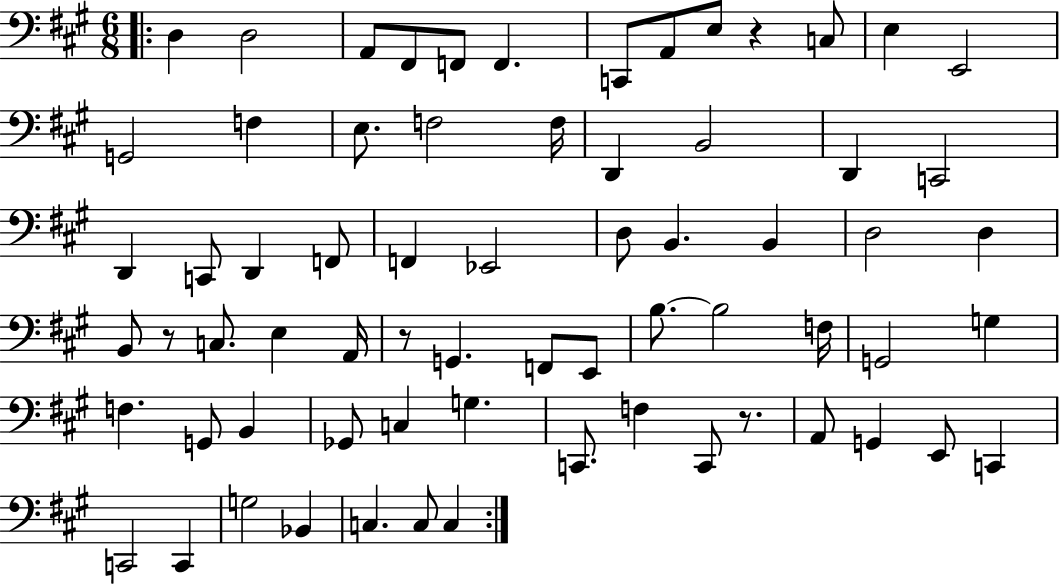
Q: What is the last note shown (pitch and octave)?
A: C3